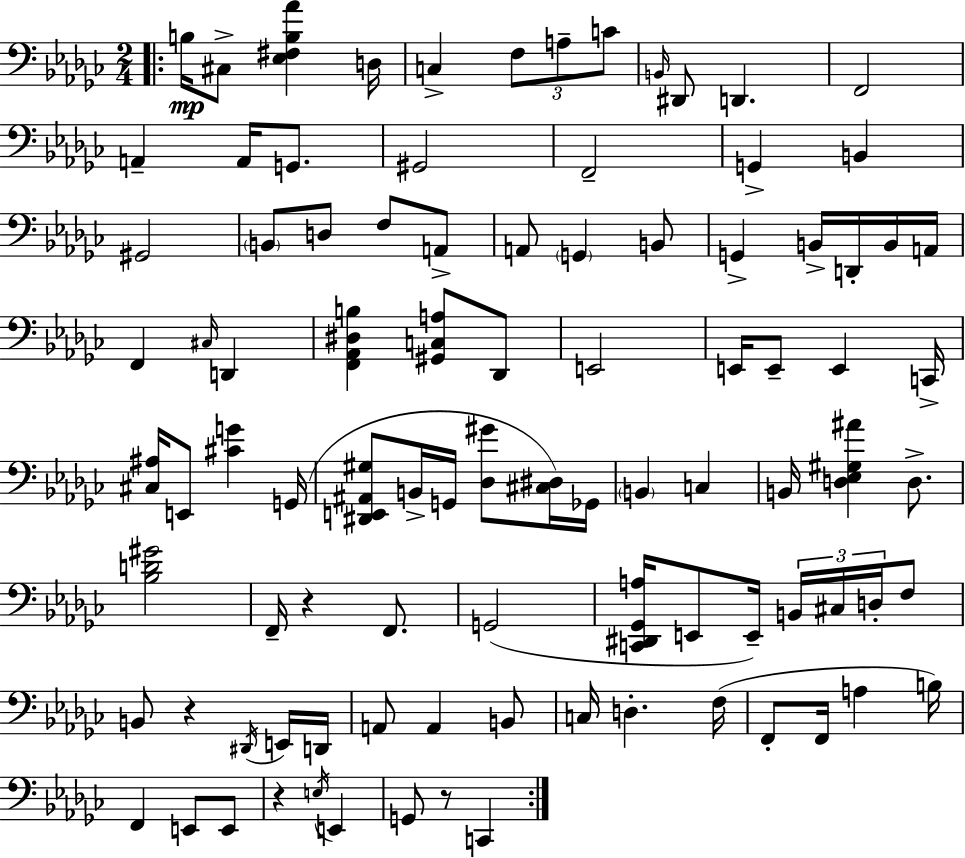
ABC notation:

X:1
T:
M:2/4
L:1/8
K:Ebm clef=bass
|: !mp!=B,/2 !accent!^C, [E,^F,=B,A]2 =D,/2 | !accent!=C,2 (3F, !tenuto!=A, =C | {=B,,/2} ^D,, =D,,3 | F,,4 |
!tenuto!=A,,2 =A,,/2 =G,,3/2 | ^G,,4 | !tenuto!F,,4 | !accent!=G,,2 =B,,2 |
^G,,4 | =B,, =D, F, !accent!=A,, | =A,, =G,,2 =B,, | !accent!=G,,2 !accent!=B,,/2 .=D,,/2 =B,,/2 =A,,/2 |
F,,2 {^C,/2} =D,,2 | [F,,A,,^D,=B,]2 [^G,,=C,=A,] _D,, | =E,,4 | =E,,/2 !tenuto!=E,, =E,,2 !accent!=C,,/2 |
[^C,^A,]/2 =E,, [^C=G]2 (=G,,/2 | [^D,,=E,,^A,,^G,] !accent!=B,,/2 =G,,/2 [_D,^G] [^C,^D,]/2) _G,,/2 | =B,,2 =C,2 | =B,,/2 [=D,E,^G,^A]2 !accent!=D,3/2 |
[B,=D^G]4 | !tenuto!F,,/2 z2 F,,3/2 | (=G,,4 | [=C,,^D,,G,,=A,]/2 =E,, !tenuto!=E,,/2) (3=B,,/2 ^C,/2 .=D,/2 F, |
=B,, z2 {/^D,,/2} =E,,/2 =D,,/2 | =A,, =A,,2 =B,, | =C,/2 .=D,3 (F,/2 | .F,, F,,/2 =A,2 =B,/2) |
F,,2 =E,, =E,, | z2 {/=E,/2} =E,,2 | =G,, z =C,,2 :|